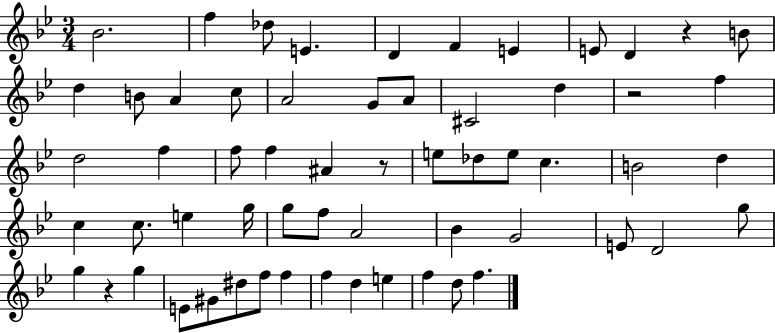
{
  \clef treble
  \numericTimeSignature
  \time 3/4
  \key bes \major
  bes'2. | f''4 des''8 e'4. | d'4 f'4 e'4 | e'8 d'4 r4 b'8 | \break d''4 b'8 a'4 c''8 | a'2 g'8 a'8 | cis'2 d''4 | r2 f''4 | \break d''2 f''4 | f''8 f''4 ais'4 r8 | e''8 des''8 e''8 c''4. | b'2 d''4 | \break c''4 c''8. e''4 g''16 | g''8 f''8 a'2 | bes'4 g'2 | e'8 d'2 g''8 | \break g''4 r4 g''4 | e'8 gis'8 dis''8 f''8 f''4 | f''4 d''4 e''4 | f''4 d''8 f''4. | \break \bar "|."
}